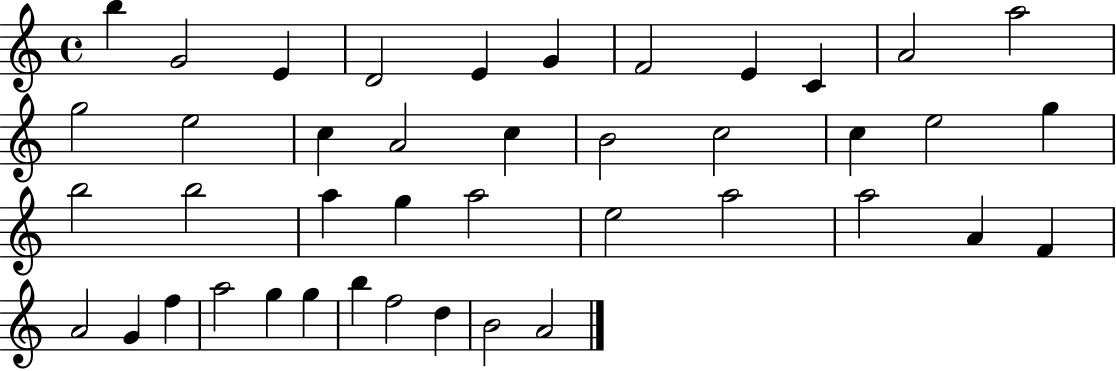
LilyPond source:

{
  \clef treble
  \time 4/4
  \defaultTimeSignature
  \key c \major
  b''4 g'2 e'4 | d'2 e'4 g'4 | f'2 e'4 c'4 | a'2 a''2 | \break g''2 e''2 | c''4 a'2 c''4 | b'2 c''2 | c''4 e''2 g''4 | \break b''2 b''2 | a''4 g''4 a''2 | e''2 a''2 | a''2 a'4 f'4 | \break a'2 g'4 f''4 | a''2 g''4 g''4 | b''4 f''2 d''4 | b'2 a'2 | \break \bar "|."
}